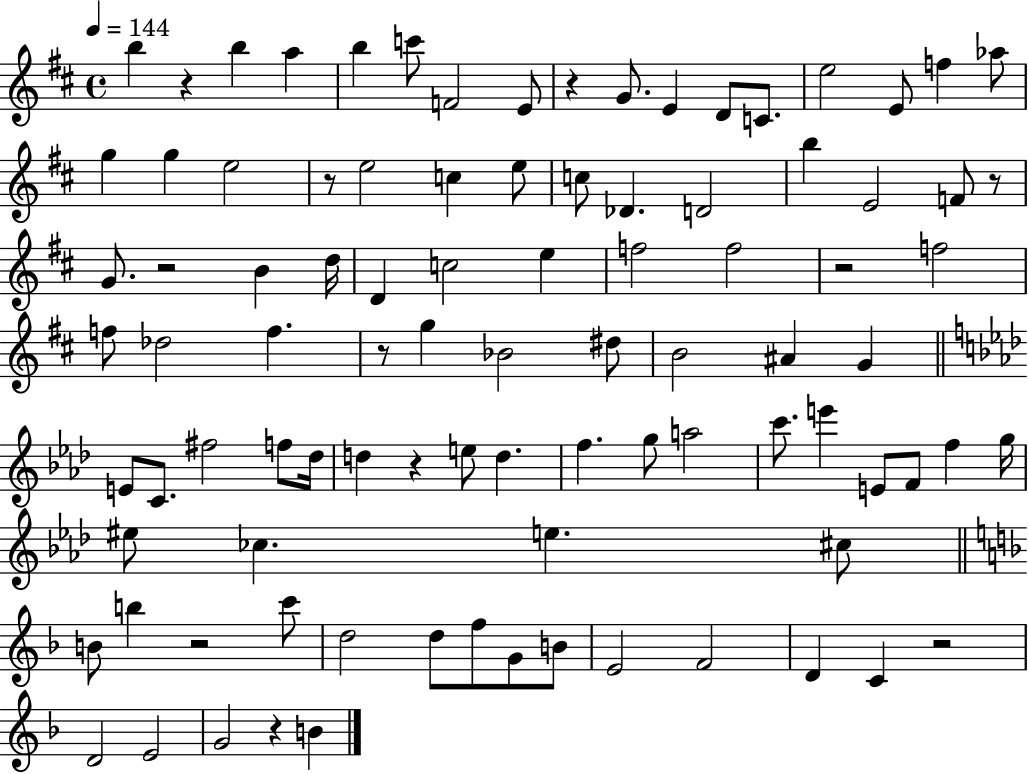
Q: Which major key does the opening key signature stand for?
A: D major